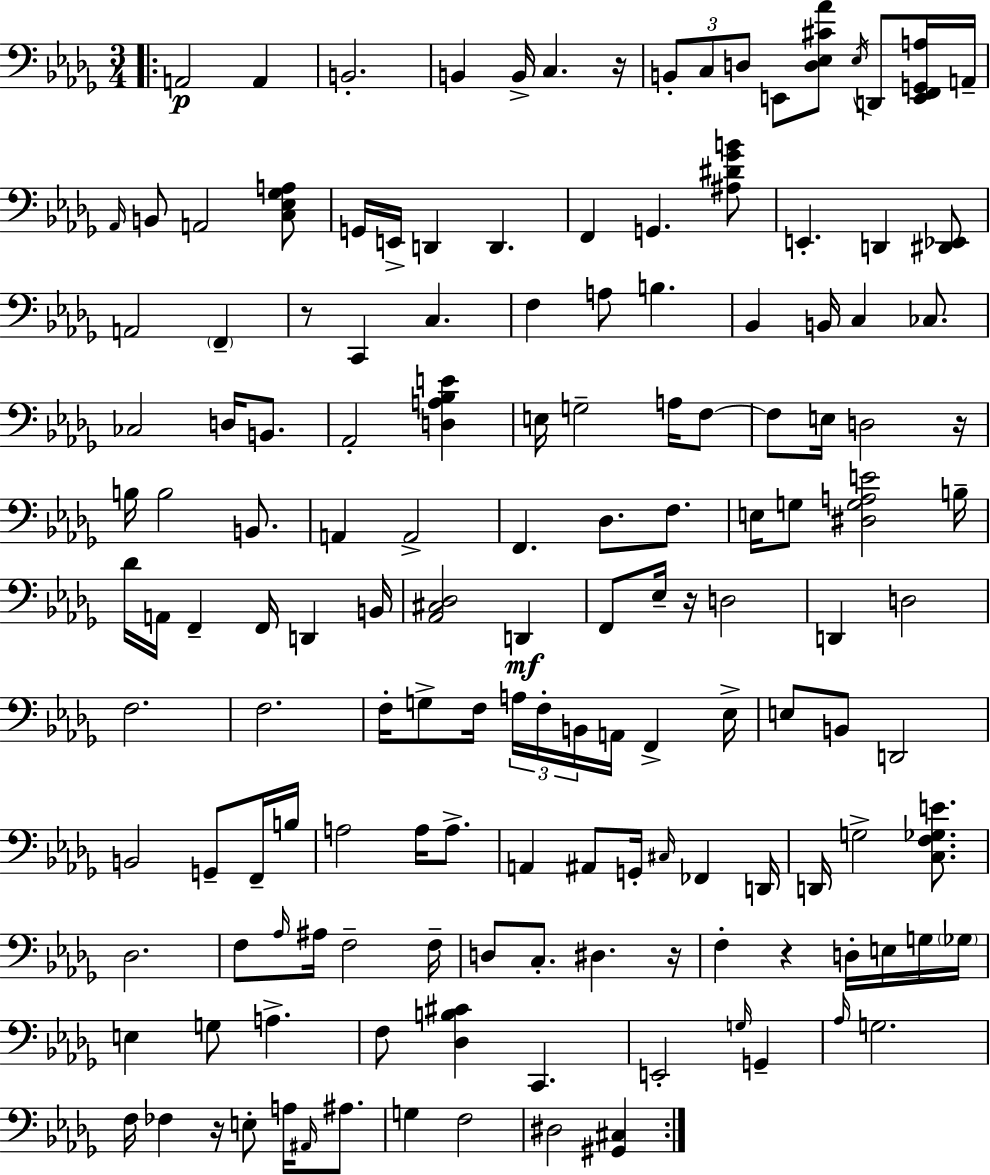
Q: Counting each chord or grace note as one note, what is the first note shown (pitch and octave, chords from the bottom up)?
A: A2